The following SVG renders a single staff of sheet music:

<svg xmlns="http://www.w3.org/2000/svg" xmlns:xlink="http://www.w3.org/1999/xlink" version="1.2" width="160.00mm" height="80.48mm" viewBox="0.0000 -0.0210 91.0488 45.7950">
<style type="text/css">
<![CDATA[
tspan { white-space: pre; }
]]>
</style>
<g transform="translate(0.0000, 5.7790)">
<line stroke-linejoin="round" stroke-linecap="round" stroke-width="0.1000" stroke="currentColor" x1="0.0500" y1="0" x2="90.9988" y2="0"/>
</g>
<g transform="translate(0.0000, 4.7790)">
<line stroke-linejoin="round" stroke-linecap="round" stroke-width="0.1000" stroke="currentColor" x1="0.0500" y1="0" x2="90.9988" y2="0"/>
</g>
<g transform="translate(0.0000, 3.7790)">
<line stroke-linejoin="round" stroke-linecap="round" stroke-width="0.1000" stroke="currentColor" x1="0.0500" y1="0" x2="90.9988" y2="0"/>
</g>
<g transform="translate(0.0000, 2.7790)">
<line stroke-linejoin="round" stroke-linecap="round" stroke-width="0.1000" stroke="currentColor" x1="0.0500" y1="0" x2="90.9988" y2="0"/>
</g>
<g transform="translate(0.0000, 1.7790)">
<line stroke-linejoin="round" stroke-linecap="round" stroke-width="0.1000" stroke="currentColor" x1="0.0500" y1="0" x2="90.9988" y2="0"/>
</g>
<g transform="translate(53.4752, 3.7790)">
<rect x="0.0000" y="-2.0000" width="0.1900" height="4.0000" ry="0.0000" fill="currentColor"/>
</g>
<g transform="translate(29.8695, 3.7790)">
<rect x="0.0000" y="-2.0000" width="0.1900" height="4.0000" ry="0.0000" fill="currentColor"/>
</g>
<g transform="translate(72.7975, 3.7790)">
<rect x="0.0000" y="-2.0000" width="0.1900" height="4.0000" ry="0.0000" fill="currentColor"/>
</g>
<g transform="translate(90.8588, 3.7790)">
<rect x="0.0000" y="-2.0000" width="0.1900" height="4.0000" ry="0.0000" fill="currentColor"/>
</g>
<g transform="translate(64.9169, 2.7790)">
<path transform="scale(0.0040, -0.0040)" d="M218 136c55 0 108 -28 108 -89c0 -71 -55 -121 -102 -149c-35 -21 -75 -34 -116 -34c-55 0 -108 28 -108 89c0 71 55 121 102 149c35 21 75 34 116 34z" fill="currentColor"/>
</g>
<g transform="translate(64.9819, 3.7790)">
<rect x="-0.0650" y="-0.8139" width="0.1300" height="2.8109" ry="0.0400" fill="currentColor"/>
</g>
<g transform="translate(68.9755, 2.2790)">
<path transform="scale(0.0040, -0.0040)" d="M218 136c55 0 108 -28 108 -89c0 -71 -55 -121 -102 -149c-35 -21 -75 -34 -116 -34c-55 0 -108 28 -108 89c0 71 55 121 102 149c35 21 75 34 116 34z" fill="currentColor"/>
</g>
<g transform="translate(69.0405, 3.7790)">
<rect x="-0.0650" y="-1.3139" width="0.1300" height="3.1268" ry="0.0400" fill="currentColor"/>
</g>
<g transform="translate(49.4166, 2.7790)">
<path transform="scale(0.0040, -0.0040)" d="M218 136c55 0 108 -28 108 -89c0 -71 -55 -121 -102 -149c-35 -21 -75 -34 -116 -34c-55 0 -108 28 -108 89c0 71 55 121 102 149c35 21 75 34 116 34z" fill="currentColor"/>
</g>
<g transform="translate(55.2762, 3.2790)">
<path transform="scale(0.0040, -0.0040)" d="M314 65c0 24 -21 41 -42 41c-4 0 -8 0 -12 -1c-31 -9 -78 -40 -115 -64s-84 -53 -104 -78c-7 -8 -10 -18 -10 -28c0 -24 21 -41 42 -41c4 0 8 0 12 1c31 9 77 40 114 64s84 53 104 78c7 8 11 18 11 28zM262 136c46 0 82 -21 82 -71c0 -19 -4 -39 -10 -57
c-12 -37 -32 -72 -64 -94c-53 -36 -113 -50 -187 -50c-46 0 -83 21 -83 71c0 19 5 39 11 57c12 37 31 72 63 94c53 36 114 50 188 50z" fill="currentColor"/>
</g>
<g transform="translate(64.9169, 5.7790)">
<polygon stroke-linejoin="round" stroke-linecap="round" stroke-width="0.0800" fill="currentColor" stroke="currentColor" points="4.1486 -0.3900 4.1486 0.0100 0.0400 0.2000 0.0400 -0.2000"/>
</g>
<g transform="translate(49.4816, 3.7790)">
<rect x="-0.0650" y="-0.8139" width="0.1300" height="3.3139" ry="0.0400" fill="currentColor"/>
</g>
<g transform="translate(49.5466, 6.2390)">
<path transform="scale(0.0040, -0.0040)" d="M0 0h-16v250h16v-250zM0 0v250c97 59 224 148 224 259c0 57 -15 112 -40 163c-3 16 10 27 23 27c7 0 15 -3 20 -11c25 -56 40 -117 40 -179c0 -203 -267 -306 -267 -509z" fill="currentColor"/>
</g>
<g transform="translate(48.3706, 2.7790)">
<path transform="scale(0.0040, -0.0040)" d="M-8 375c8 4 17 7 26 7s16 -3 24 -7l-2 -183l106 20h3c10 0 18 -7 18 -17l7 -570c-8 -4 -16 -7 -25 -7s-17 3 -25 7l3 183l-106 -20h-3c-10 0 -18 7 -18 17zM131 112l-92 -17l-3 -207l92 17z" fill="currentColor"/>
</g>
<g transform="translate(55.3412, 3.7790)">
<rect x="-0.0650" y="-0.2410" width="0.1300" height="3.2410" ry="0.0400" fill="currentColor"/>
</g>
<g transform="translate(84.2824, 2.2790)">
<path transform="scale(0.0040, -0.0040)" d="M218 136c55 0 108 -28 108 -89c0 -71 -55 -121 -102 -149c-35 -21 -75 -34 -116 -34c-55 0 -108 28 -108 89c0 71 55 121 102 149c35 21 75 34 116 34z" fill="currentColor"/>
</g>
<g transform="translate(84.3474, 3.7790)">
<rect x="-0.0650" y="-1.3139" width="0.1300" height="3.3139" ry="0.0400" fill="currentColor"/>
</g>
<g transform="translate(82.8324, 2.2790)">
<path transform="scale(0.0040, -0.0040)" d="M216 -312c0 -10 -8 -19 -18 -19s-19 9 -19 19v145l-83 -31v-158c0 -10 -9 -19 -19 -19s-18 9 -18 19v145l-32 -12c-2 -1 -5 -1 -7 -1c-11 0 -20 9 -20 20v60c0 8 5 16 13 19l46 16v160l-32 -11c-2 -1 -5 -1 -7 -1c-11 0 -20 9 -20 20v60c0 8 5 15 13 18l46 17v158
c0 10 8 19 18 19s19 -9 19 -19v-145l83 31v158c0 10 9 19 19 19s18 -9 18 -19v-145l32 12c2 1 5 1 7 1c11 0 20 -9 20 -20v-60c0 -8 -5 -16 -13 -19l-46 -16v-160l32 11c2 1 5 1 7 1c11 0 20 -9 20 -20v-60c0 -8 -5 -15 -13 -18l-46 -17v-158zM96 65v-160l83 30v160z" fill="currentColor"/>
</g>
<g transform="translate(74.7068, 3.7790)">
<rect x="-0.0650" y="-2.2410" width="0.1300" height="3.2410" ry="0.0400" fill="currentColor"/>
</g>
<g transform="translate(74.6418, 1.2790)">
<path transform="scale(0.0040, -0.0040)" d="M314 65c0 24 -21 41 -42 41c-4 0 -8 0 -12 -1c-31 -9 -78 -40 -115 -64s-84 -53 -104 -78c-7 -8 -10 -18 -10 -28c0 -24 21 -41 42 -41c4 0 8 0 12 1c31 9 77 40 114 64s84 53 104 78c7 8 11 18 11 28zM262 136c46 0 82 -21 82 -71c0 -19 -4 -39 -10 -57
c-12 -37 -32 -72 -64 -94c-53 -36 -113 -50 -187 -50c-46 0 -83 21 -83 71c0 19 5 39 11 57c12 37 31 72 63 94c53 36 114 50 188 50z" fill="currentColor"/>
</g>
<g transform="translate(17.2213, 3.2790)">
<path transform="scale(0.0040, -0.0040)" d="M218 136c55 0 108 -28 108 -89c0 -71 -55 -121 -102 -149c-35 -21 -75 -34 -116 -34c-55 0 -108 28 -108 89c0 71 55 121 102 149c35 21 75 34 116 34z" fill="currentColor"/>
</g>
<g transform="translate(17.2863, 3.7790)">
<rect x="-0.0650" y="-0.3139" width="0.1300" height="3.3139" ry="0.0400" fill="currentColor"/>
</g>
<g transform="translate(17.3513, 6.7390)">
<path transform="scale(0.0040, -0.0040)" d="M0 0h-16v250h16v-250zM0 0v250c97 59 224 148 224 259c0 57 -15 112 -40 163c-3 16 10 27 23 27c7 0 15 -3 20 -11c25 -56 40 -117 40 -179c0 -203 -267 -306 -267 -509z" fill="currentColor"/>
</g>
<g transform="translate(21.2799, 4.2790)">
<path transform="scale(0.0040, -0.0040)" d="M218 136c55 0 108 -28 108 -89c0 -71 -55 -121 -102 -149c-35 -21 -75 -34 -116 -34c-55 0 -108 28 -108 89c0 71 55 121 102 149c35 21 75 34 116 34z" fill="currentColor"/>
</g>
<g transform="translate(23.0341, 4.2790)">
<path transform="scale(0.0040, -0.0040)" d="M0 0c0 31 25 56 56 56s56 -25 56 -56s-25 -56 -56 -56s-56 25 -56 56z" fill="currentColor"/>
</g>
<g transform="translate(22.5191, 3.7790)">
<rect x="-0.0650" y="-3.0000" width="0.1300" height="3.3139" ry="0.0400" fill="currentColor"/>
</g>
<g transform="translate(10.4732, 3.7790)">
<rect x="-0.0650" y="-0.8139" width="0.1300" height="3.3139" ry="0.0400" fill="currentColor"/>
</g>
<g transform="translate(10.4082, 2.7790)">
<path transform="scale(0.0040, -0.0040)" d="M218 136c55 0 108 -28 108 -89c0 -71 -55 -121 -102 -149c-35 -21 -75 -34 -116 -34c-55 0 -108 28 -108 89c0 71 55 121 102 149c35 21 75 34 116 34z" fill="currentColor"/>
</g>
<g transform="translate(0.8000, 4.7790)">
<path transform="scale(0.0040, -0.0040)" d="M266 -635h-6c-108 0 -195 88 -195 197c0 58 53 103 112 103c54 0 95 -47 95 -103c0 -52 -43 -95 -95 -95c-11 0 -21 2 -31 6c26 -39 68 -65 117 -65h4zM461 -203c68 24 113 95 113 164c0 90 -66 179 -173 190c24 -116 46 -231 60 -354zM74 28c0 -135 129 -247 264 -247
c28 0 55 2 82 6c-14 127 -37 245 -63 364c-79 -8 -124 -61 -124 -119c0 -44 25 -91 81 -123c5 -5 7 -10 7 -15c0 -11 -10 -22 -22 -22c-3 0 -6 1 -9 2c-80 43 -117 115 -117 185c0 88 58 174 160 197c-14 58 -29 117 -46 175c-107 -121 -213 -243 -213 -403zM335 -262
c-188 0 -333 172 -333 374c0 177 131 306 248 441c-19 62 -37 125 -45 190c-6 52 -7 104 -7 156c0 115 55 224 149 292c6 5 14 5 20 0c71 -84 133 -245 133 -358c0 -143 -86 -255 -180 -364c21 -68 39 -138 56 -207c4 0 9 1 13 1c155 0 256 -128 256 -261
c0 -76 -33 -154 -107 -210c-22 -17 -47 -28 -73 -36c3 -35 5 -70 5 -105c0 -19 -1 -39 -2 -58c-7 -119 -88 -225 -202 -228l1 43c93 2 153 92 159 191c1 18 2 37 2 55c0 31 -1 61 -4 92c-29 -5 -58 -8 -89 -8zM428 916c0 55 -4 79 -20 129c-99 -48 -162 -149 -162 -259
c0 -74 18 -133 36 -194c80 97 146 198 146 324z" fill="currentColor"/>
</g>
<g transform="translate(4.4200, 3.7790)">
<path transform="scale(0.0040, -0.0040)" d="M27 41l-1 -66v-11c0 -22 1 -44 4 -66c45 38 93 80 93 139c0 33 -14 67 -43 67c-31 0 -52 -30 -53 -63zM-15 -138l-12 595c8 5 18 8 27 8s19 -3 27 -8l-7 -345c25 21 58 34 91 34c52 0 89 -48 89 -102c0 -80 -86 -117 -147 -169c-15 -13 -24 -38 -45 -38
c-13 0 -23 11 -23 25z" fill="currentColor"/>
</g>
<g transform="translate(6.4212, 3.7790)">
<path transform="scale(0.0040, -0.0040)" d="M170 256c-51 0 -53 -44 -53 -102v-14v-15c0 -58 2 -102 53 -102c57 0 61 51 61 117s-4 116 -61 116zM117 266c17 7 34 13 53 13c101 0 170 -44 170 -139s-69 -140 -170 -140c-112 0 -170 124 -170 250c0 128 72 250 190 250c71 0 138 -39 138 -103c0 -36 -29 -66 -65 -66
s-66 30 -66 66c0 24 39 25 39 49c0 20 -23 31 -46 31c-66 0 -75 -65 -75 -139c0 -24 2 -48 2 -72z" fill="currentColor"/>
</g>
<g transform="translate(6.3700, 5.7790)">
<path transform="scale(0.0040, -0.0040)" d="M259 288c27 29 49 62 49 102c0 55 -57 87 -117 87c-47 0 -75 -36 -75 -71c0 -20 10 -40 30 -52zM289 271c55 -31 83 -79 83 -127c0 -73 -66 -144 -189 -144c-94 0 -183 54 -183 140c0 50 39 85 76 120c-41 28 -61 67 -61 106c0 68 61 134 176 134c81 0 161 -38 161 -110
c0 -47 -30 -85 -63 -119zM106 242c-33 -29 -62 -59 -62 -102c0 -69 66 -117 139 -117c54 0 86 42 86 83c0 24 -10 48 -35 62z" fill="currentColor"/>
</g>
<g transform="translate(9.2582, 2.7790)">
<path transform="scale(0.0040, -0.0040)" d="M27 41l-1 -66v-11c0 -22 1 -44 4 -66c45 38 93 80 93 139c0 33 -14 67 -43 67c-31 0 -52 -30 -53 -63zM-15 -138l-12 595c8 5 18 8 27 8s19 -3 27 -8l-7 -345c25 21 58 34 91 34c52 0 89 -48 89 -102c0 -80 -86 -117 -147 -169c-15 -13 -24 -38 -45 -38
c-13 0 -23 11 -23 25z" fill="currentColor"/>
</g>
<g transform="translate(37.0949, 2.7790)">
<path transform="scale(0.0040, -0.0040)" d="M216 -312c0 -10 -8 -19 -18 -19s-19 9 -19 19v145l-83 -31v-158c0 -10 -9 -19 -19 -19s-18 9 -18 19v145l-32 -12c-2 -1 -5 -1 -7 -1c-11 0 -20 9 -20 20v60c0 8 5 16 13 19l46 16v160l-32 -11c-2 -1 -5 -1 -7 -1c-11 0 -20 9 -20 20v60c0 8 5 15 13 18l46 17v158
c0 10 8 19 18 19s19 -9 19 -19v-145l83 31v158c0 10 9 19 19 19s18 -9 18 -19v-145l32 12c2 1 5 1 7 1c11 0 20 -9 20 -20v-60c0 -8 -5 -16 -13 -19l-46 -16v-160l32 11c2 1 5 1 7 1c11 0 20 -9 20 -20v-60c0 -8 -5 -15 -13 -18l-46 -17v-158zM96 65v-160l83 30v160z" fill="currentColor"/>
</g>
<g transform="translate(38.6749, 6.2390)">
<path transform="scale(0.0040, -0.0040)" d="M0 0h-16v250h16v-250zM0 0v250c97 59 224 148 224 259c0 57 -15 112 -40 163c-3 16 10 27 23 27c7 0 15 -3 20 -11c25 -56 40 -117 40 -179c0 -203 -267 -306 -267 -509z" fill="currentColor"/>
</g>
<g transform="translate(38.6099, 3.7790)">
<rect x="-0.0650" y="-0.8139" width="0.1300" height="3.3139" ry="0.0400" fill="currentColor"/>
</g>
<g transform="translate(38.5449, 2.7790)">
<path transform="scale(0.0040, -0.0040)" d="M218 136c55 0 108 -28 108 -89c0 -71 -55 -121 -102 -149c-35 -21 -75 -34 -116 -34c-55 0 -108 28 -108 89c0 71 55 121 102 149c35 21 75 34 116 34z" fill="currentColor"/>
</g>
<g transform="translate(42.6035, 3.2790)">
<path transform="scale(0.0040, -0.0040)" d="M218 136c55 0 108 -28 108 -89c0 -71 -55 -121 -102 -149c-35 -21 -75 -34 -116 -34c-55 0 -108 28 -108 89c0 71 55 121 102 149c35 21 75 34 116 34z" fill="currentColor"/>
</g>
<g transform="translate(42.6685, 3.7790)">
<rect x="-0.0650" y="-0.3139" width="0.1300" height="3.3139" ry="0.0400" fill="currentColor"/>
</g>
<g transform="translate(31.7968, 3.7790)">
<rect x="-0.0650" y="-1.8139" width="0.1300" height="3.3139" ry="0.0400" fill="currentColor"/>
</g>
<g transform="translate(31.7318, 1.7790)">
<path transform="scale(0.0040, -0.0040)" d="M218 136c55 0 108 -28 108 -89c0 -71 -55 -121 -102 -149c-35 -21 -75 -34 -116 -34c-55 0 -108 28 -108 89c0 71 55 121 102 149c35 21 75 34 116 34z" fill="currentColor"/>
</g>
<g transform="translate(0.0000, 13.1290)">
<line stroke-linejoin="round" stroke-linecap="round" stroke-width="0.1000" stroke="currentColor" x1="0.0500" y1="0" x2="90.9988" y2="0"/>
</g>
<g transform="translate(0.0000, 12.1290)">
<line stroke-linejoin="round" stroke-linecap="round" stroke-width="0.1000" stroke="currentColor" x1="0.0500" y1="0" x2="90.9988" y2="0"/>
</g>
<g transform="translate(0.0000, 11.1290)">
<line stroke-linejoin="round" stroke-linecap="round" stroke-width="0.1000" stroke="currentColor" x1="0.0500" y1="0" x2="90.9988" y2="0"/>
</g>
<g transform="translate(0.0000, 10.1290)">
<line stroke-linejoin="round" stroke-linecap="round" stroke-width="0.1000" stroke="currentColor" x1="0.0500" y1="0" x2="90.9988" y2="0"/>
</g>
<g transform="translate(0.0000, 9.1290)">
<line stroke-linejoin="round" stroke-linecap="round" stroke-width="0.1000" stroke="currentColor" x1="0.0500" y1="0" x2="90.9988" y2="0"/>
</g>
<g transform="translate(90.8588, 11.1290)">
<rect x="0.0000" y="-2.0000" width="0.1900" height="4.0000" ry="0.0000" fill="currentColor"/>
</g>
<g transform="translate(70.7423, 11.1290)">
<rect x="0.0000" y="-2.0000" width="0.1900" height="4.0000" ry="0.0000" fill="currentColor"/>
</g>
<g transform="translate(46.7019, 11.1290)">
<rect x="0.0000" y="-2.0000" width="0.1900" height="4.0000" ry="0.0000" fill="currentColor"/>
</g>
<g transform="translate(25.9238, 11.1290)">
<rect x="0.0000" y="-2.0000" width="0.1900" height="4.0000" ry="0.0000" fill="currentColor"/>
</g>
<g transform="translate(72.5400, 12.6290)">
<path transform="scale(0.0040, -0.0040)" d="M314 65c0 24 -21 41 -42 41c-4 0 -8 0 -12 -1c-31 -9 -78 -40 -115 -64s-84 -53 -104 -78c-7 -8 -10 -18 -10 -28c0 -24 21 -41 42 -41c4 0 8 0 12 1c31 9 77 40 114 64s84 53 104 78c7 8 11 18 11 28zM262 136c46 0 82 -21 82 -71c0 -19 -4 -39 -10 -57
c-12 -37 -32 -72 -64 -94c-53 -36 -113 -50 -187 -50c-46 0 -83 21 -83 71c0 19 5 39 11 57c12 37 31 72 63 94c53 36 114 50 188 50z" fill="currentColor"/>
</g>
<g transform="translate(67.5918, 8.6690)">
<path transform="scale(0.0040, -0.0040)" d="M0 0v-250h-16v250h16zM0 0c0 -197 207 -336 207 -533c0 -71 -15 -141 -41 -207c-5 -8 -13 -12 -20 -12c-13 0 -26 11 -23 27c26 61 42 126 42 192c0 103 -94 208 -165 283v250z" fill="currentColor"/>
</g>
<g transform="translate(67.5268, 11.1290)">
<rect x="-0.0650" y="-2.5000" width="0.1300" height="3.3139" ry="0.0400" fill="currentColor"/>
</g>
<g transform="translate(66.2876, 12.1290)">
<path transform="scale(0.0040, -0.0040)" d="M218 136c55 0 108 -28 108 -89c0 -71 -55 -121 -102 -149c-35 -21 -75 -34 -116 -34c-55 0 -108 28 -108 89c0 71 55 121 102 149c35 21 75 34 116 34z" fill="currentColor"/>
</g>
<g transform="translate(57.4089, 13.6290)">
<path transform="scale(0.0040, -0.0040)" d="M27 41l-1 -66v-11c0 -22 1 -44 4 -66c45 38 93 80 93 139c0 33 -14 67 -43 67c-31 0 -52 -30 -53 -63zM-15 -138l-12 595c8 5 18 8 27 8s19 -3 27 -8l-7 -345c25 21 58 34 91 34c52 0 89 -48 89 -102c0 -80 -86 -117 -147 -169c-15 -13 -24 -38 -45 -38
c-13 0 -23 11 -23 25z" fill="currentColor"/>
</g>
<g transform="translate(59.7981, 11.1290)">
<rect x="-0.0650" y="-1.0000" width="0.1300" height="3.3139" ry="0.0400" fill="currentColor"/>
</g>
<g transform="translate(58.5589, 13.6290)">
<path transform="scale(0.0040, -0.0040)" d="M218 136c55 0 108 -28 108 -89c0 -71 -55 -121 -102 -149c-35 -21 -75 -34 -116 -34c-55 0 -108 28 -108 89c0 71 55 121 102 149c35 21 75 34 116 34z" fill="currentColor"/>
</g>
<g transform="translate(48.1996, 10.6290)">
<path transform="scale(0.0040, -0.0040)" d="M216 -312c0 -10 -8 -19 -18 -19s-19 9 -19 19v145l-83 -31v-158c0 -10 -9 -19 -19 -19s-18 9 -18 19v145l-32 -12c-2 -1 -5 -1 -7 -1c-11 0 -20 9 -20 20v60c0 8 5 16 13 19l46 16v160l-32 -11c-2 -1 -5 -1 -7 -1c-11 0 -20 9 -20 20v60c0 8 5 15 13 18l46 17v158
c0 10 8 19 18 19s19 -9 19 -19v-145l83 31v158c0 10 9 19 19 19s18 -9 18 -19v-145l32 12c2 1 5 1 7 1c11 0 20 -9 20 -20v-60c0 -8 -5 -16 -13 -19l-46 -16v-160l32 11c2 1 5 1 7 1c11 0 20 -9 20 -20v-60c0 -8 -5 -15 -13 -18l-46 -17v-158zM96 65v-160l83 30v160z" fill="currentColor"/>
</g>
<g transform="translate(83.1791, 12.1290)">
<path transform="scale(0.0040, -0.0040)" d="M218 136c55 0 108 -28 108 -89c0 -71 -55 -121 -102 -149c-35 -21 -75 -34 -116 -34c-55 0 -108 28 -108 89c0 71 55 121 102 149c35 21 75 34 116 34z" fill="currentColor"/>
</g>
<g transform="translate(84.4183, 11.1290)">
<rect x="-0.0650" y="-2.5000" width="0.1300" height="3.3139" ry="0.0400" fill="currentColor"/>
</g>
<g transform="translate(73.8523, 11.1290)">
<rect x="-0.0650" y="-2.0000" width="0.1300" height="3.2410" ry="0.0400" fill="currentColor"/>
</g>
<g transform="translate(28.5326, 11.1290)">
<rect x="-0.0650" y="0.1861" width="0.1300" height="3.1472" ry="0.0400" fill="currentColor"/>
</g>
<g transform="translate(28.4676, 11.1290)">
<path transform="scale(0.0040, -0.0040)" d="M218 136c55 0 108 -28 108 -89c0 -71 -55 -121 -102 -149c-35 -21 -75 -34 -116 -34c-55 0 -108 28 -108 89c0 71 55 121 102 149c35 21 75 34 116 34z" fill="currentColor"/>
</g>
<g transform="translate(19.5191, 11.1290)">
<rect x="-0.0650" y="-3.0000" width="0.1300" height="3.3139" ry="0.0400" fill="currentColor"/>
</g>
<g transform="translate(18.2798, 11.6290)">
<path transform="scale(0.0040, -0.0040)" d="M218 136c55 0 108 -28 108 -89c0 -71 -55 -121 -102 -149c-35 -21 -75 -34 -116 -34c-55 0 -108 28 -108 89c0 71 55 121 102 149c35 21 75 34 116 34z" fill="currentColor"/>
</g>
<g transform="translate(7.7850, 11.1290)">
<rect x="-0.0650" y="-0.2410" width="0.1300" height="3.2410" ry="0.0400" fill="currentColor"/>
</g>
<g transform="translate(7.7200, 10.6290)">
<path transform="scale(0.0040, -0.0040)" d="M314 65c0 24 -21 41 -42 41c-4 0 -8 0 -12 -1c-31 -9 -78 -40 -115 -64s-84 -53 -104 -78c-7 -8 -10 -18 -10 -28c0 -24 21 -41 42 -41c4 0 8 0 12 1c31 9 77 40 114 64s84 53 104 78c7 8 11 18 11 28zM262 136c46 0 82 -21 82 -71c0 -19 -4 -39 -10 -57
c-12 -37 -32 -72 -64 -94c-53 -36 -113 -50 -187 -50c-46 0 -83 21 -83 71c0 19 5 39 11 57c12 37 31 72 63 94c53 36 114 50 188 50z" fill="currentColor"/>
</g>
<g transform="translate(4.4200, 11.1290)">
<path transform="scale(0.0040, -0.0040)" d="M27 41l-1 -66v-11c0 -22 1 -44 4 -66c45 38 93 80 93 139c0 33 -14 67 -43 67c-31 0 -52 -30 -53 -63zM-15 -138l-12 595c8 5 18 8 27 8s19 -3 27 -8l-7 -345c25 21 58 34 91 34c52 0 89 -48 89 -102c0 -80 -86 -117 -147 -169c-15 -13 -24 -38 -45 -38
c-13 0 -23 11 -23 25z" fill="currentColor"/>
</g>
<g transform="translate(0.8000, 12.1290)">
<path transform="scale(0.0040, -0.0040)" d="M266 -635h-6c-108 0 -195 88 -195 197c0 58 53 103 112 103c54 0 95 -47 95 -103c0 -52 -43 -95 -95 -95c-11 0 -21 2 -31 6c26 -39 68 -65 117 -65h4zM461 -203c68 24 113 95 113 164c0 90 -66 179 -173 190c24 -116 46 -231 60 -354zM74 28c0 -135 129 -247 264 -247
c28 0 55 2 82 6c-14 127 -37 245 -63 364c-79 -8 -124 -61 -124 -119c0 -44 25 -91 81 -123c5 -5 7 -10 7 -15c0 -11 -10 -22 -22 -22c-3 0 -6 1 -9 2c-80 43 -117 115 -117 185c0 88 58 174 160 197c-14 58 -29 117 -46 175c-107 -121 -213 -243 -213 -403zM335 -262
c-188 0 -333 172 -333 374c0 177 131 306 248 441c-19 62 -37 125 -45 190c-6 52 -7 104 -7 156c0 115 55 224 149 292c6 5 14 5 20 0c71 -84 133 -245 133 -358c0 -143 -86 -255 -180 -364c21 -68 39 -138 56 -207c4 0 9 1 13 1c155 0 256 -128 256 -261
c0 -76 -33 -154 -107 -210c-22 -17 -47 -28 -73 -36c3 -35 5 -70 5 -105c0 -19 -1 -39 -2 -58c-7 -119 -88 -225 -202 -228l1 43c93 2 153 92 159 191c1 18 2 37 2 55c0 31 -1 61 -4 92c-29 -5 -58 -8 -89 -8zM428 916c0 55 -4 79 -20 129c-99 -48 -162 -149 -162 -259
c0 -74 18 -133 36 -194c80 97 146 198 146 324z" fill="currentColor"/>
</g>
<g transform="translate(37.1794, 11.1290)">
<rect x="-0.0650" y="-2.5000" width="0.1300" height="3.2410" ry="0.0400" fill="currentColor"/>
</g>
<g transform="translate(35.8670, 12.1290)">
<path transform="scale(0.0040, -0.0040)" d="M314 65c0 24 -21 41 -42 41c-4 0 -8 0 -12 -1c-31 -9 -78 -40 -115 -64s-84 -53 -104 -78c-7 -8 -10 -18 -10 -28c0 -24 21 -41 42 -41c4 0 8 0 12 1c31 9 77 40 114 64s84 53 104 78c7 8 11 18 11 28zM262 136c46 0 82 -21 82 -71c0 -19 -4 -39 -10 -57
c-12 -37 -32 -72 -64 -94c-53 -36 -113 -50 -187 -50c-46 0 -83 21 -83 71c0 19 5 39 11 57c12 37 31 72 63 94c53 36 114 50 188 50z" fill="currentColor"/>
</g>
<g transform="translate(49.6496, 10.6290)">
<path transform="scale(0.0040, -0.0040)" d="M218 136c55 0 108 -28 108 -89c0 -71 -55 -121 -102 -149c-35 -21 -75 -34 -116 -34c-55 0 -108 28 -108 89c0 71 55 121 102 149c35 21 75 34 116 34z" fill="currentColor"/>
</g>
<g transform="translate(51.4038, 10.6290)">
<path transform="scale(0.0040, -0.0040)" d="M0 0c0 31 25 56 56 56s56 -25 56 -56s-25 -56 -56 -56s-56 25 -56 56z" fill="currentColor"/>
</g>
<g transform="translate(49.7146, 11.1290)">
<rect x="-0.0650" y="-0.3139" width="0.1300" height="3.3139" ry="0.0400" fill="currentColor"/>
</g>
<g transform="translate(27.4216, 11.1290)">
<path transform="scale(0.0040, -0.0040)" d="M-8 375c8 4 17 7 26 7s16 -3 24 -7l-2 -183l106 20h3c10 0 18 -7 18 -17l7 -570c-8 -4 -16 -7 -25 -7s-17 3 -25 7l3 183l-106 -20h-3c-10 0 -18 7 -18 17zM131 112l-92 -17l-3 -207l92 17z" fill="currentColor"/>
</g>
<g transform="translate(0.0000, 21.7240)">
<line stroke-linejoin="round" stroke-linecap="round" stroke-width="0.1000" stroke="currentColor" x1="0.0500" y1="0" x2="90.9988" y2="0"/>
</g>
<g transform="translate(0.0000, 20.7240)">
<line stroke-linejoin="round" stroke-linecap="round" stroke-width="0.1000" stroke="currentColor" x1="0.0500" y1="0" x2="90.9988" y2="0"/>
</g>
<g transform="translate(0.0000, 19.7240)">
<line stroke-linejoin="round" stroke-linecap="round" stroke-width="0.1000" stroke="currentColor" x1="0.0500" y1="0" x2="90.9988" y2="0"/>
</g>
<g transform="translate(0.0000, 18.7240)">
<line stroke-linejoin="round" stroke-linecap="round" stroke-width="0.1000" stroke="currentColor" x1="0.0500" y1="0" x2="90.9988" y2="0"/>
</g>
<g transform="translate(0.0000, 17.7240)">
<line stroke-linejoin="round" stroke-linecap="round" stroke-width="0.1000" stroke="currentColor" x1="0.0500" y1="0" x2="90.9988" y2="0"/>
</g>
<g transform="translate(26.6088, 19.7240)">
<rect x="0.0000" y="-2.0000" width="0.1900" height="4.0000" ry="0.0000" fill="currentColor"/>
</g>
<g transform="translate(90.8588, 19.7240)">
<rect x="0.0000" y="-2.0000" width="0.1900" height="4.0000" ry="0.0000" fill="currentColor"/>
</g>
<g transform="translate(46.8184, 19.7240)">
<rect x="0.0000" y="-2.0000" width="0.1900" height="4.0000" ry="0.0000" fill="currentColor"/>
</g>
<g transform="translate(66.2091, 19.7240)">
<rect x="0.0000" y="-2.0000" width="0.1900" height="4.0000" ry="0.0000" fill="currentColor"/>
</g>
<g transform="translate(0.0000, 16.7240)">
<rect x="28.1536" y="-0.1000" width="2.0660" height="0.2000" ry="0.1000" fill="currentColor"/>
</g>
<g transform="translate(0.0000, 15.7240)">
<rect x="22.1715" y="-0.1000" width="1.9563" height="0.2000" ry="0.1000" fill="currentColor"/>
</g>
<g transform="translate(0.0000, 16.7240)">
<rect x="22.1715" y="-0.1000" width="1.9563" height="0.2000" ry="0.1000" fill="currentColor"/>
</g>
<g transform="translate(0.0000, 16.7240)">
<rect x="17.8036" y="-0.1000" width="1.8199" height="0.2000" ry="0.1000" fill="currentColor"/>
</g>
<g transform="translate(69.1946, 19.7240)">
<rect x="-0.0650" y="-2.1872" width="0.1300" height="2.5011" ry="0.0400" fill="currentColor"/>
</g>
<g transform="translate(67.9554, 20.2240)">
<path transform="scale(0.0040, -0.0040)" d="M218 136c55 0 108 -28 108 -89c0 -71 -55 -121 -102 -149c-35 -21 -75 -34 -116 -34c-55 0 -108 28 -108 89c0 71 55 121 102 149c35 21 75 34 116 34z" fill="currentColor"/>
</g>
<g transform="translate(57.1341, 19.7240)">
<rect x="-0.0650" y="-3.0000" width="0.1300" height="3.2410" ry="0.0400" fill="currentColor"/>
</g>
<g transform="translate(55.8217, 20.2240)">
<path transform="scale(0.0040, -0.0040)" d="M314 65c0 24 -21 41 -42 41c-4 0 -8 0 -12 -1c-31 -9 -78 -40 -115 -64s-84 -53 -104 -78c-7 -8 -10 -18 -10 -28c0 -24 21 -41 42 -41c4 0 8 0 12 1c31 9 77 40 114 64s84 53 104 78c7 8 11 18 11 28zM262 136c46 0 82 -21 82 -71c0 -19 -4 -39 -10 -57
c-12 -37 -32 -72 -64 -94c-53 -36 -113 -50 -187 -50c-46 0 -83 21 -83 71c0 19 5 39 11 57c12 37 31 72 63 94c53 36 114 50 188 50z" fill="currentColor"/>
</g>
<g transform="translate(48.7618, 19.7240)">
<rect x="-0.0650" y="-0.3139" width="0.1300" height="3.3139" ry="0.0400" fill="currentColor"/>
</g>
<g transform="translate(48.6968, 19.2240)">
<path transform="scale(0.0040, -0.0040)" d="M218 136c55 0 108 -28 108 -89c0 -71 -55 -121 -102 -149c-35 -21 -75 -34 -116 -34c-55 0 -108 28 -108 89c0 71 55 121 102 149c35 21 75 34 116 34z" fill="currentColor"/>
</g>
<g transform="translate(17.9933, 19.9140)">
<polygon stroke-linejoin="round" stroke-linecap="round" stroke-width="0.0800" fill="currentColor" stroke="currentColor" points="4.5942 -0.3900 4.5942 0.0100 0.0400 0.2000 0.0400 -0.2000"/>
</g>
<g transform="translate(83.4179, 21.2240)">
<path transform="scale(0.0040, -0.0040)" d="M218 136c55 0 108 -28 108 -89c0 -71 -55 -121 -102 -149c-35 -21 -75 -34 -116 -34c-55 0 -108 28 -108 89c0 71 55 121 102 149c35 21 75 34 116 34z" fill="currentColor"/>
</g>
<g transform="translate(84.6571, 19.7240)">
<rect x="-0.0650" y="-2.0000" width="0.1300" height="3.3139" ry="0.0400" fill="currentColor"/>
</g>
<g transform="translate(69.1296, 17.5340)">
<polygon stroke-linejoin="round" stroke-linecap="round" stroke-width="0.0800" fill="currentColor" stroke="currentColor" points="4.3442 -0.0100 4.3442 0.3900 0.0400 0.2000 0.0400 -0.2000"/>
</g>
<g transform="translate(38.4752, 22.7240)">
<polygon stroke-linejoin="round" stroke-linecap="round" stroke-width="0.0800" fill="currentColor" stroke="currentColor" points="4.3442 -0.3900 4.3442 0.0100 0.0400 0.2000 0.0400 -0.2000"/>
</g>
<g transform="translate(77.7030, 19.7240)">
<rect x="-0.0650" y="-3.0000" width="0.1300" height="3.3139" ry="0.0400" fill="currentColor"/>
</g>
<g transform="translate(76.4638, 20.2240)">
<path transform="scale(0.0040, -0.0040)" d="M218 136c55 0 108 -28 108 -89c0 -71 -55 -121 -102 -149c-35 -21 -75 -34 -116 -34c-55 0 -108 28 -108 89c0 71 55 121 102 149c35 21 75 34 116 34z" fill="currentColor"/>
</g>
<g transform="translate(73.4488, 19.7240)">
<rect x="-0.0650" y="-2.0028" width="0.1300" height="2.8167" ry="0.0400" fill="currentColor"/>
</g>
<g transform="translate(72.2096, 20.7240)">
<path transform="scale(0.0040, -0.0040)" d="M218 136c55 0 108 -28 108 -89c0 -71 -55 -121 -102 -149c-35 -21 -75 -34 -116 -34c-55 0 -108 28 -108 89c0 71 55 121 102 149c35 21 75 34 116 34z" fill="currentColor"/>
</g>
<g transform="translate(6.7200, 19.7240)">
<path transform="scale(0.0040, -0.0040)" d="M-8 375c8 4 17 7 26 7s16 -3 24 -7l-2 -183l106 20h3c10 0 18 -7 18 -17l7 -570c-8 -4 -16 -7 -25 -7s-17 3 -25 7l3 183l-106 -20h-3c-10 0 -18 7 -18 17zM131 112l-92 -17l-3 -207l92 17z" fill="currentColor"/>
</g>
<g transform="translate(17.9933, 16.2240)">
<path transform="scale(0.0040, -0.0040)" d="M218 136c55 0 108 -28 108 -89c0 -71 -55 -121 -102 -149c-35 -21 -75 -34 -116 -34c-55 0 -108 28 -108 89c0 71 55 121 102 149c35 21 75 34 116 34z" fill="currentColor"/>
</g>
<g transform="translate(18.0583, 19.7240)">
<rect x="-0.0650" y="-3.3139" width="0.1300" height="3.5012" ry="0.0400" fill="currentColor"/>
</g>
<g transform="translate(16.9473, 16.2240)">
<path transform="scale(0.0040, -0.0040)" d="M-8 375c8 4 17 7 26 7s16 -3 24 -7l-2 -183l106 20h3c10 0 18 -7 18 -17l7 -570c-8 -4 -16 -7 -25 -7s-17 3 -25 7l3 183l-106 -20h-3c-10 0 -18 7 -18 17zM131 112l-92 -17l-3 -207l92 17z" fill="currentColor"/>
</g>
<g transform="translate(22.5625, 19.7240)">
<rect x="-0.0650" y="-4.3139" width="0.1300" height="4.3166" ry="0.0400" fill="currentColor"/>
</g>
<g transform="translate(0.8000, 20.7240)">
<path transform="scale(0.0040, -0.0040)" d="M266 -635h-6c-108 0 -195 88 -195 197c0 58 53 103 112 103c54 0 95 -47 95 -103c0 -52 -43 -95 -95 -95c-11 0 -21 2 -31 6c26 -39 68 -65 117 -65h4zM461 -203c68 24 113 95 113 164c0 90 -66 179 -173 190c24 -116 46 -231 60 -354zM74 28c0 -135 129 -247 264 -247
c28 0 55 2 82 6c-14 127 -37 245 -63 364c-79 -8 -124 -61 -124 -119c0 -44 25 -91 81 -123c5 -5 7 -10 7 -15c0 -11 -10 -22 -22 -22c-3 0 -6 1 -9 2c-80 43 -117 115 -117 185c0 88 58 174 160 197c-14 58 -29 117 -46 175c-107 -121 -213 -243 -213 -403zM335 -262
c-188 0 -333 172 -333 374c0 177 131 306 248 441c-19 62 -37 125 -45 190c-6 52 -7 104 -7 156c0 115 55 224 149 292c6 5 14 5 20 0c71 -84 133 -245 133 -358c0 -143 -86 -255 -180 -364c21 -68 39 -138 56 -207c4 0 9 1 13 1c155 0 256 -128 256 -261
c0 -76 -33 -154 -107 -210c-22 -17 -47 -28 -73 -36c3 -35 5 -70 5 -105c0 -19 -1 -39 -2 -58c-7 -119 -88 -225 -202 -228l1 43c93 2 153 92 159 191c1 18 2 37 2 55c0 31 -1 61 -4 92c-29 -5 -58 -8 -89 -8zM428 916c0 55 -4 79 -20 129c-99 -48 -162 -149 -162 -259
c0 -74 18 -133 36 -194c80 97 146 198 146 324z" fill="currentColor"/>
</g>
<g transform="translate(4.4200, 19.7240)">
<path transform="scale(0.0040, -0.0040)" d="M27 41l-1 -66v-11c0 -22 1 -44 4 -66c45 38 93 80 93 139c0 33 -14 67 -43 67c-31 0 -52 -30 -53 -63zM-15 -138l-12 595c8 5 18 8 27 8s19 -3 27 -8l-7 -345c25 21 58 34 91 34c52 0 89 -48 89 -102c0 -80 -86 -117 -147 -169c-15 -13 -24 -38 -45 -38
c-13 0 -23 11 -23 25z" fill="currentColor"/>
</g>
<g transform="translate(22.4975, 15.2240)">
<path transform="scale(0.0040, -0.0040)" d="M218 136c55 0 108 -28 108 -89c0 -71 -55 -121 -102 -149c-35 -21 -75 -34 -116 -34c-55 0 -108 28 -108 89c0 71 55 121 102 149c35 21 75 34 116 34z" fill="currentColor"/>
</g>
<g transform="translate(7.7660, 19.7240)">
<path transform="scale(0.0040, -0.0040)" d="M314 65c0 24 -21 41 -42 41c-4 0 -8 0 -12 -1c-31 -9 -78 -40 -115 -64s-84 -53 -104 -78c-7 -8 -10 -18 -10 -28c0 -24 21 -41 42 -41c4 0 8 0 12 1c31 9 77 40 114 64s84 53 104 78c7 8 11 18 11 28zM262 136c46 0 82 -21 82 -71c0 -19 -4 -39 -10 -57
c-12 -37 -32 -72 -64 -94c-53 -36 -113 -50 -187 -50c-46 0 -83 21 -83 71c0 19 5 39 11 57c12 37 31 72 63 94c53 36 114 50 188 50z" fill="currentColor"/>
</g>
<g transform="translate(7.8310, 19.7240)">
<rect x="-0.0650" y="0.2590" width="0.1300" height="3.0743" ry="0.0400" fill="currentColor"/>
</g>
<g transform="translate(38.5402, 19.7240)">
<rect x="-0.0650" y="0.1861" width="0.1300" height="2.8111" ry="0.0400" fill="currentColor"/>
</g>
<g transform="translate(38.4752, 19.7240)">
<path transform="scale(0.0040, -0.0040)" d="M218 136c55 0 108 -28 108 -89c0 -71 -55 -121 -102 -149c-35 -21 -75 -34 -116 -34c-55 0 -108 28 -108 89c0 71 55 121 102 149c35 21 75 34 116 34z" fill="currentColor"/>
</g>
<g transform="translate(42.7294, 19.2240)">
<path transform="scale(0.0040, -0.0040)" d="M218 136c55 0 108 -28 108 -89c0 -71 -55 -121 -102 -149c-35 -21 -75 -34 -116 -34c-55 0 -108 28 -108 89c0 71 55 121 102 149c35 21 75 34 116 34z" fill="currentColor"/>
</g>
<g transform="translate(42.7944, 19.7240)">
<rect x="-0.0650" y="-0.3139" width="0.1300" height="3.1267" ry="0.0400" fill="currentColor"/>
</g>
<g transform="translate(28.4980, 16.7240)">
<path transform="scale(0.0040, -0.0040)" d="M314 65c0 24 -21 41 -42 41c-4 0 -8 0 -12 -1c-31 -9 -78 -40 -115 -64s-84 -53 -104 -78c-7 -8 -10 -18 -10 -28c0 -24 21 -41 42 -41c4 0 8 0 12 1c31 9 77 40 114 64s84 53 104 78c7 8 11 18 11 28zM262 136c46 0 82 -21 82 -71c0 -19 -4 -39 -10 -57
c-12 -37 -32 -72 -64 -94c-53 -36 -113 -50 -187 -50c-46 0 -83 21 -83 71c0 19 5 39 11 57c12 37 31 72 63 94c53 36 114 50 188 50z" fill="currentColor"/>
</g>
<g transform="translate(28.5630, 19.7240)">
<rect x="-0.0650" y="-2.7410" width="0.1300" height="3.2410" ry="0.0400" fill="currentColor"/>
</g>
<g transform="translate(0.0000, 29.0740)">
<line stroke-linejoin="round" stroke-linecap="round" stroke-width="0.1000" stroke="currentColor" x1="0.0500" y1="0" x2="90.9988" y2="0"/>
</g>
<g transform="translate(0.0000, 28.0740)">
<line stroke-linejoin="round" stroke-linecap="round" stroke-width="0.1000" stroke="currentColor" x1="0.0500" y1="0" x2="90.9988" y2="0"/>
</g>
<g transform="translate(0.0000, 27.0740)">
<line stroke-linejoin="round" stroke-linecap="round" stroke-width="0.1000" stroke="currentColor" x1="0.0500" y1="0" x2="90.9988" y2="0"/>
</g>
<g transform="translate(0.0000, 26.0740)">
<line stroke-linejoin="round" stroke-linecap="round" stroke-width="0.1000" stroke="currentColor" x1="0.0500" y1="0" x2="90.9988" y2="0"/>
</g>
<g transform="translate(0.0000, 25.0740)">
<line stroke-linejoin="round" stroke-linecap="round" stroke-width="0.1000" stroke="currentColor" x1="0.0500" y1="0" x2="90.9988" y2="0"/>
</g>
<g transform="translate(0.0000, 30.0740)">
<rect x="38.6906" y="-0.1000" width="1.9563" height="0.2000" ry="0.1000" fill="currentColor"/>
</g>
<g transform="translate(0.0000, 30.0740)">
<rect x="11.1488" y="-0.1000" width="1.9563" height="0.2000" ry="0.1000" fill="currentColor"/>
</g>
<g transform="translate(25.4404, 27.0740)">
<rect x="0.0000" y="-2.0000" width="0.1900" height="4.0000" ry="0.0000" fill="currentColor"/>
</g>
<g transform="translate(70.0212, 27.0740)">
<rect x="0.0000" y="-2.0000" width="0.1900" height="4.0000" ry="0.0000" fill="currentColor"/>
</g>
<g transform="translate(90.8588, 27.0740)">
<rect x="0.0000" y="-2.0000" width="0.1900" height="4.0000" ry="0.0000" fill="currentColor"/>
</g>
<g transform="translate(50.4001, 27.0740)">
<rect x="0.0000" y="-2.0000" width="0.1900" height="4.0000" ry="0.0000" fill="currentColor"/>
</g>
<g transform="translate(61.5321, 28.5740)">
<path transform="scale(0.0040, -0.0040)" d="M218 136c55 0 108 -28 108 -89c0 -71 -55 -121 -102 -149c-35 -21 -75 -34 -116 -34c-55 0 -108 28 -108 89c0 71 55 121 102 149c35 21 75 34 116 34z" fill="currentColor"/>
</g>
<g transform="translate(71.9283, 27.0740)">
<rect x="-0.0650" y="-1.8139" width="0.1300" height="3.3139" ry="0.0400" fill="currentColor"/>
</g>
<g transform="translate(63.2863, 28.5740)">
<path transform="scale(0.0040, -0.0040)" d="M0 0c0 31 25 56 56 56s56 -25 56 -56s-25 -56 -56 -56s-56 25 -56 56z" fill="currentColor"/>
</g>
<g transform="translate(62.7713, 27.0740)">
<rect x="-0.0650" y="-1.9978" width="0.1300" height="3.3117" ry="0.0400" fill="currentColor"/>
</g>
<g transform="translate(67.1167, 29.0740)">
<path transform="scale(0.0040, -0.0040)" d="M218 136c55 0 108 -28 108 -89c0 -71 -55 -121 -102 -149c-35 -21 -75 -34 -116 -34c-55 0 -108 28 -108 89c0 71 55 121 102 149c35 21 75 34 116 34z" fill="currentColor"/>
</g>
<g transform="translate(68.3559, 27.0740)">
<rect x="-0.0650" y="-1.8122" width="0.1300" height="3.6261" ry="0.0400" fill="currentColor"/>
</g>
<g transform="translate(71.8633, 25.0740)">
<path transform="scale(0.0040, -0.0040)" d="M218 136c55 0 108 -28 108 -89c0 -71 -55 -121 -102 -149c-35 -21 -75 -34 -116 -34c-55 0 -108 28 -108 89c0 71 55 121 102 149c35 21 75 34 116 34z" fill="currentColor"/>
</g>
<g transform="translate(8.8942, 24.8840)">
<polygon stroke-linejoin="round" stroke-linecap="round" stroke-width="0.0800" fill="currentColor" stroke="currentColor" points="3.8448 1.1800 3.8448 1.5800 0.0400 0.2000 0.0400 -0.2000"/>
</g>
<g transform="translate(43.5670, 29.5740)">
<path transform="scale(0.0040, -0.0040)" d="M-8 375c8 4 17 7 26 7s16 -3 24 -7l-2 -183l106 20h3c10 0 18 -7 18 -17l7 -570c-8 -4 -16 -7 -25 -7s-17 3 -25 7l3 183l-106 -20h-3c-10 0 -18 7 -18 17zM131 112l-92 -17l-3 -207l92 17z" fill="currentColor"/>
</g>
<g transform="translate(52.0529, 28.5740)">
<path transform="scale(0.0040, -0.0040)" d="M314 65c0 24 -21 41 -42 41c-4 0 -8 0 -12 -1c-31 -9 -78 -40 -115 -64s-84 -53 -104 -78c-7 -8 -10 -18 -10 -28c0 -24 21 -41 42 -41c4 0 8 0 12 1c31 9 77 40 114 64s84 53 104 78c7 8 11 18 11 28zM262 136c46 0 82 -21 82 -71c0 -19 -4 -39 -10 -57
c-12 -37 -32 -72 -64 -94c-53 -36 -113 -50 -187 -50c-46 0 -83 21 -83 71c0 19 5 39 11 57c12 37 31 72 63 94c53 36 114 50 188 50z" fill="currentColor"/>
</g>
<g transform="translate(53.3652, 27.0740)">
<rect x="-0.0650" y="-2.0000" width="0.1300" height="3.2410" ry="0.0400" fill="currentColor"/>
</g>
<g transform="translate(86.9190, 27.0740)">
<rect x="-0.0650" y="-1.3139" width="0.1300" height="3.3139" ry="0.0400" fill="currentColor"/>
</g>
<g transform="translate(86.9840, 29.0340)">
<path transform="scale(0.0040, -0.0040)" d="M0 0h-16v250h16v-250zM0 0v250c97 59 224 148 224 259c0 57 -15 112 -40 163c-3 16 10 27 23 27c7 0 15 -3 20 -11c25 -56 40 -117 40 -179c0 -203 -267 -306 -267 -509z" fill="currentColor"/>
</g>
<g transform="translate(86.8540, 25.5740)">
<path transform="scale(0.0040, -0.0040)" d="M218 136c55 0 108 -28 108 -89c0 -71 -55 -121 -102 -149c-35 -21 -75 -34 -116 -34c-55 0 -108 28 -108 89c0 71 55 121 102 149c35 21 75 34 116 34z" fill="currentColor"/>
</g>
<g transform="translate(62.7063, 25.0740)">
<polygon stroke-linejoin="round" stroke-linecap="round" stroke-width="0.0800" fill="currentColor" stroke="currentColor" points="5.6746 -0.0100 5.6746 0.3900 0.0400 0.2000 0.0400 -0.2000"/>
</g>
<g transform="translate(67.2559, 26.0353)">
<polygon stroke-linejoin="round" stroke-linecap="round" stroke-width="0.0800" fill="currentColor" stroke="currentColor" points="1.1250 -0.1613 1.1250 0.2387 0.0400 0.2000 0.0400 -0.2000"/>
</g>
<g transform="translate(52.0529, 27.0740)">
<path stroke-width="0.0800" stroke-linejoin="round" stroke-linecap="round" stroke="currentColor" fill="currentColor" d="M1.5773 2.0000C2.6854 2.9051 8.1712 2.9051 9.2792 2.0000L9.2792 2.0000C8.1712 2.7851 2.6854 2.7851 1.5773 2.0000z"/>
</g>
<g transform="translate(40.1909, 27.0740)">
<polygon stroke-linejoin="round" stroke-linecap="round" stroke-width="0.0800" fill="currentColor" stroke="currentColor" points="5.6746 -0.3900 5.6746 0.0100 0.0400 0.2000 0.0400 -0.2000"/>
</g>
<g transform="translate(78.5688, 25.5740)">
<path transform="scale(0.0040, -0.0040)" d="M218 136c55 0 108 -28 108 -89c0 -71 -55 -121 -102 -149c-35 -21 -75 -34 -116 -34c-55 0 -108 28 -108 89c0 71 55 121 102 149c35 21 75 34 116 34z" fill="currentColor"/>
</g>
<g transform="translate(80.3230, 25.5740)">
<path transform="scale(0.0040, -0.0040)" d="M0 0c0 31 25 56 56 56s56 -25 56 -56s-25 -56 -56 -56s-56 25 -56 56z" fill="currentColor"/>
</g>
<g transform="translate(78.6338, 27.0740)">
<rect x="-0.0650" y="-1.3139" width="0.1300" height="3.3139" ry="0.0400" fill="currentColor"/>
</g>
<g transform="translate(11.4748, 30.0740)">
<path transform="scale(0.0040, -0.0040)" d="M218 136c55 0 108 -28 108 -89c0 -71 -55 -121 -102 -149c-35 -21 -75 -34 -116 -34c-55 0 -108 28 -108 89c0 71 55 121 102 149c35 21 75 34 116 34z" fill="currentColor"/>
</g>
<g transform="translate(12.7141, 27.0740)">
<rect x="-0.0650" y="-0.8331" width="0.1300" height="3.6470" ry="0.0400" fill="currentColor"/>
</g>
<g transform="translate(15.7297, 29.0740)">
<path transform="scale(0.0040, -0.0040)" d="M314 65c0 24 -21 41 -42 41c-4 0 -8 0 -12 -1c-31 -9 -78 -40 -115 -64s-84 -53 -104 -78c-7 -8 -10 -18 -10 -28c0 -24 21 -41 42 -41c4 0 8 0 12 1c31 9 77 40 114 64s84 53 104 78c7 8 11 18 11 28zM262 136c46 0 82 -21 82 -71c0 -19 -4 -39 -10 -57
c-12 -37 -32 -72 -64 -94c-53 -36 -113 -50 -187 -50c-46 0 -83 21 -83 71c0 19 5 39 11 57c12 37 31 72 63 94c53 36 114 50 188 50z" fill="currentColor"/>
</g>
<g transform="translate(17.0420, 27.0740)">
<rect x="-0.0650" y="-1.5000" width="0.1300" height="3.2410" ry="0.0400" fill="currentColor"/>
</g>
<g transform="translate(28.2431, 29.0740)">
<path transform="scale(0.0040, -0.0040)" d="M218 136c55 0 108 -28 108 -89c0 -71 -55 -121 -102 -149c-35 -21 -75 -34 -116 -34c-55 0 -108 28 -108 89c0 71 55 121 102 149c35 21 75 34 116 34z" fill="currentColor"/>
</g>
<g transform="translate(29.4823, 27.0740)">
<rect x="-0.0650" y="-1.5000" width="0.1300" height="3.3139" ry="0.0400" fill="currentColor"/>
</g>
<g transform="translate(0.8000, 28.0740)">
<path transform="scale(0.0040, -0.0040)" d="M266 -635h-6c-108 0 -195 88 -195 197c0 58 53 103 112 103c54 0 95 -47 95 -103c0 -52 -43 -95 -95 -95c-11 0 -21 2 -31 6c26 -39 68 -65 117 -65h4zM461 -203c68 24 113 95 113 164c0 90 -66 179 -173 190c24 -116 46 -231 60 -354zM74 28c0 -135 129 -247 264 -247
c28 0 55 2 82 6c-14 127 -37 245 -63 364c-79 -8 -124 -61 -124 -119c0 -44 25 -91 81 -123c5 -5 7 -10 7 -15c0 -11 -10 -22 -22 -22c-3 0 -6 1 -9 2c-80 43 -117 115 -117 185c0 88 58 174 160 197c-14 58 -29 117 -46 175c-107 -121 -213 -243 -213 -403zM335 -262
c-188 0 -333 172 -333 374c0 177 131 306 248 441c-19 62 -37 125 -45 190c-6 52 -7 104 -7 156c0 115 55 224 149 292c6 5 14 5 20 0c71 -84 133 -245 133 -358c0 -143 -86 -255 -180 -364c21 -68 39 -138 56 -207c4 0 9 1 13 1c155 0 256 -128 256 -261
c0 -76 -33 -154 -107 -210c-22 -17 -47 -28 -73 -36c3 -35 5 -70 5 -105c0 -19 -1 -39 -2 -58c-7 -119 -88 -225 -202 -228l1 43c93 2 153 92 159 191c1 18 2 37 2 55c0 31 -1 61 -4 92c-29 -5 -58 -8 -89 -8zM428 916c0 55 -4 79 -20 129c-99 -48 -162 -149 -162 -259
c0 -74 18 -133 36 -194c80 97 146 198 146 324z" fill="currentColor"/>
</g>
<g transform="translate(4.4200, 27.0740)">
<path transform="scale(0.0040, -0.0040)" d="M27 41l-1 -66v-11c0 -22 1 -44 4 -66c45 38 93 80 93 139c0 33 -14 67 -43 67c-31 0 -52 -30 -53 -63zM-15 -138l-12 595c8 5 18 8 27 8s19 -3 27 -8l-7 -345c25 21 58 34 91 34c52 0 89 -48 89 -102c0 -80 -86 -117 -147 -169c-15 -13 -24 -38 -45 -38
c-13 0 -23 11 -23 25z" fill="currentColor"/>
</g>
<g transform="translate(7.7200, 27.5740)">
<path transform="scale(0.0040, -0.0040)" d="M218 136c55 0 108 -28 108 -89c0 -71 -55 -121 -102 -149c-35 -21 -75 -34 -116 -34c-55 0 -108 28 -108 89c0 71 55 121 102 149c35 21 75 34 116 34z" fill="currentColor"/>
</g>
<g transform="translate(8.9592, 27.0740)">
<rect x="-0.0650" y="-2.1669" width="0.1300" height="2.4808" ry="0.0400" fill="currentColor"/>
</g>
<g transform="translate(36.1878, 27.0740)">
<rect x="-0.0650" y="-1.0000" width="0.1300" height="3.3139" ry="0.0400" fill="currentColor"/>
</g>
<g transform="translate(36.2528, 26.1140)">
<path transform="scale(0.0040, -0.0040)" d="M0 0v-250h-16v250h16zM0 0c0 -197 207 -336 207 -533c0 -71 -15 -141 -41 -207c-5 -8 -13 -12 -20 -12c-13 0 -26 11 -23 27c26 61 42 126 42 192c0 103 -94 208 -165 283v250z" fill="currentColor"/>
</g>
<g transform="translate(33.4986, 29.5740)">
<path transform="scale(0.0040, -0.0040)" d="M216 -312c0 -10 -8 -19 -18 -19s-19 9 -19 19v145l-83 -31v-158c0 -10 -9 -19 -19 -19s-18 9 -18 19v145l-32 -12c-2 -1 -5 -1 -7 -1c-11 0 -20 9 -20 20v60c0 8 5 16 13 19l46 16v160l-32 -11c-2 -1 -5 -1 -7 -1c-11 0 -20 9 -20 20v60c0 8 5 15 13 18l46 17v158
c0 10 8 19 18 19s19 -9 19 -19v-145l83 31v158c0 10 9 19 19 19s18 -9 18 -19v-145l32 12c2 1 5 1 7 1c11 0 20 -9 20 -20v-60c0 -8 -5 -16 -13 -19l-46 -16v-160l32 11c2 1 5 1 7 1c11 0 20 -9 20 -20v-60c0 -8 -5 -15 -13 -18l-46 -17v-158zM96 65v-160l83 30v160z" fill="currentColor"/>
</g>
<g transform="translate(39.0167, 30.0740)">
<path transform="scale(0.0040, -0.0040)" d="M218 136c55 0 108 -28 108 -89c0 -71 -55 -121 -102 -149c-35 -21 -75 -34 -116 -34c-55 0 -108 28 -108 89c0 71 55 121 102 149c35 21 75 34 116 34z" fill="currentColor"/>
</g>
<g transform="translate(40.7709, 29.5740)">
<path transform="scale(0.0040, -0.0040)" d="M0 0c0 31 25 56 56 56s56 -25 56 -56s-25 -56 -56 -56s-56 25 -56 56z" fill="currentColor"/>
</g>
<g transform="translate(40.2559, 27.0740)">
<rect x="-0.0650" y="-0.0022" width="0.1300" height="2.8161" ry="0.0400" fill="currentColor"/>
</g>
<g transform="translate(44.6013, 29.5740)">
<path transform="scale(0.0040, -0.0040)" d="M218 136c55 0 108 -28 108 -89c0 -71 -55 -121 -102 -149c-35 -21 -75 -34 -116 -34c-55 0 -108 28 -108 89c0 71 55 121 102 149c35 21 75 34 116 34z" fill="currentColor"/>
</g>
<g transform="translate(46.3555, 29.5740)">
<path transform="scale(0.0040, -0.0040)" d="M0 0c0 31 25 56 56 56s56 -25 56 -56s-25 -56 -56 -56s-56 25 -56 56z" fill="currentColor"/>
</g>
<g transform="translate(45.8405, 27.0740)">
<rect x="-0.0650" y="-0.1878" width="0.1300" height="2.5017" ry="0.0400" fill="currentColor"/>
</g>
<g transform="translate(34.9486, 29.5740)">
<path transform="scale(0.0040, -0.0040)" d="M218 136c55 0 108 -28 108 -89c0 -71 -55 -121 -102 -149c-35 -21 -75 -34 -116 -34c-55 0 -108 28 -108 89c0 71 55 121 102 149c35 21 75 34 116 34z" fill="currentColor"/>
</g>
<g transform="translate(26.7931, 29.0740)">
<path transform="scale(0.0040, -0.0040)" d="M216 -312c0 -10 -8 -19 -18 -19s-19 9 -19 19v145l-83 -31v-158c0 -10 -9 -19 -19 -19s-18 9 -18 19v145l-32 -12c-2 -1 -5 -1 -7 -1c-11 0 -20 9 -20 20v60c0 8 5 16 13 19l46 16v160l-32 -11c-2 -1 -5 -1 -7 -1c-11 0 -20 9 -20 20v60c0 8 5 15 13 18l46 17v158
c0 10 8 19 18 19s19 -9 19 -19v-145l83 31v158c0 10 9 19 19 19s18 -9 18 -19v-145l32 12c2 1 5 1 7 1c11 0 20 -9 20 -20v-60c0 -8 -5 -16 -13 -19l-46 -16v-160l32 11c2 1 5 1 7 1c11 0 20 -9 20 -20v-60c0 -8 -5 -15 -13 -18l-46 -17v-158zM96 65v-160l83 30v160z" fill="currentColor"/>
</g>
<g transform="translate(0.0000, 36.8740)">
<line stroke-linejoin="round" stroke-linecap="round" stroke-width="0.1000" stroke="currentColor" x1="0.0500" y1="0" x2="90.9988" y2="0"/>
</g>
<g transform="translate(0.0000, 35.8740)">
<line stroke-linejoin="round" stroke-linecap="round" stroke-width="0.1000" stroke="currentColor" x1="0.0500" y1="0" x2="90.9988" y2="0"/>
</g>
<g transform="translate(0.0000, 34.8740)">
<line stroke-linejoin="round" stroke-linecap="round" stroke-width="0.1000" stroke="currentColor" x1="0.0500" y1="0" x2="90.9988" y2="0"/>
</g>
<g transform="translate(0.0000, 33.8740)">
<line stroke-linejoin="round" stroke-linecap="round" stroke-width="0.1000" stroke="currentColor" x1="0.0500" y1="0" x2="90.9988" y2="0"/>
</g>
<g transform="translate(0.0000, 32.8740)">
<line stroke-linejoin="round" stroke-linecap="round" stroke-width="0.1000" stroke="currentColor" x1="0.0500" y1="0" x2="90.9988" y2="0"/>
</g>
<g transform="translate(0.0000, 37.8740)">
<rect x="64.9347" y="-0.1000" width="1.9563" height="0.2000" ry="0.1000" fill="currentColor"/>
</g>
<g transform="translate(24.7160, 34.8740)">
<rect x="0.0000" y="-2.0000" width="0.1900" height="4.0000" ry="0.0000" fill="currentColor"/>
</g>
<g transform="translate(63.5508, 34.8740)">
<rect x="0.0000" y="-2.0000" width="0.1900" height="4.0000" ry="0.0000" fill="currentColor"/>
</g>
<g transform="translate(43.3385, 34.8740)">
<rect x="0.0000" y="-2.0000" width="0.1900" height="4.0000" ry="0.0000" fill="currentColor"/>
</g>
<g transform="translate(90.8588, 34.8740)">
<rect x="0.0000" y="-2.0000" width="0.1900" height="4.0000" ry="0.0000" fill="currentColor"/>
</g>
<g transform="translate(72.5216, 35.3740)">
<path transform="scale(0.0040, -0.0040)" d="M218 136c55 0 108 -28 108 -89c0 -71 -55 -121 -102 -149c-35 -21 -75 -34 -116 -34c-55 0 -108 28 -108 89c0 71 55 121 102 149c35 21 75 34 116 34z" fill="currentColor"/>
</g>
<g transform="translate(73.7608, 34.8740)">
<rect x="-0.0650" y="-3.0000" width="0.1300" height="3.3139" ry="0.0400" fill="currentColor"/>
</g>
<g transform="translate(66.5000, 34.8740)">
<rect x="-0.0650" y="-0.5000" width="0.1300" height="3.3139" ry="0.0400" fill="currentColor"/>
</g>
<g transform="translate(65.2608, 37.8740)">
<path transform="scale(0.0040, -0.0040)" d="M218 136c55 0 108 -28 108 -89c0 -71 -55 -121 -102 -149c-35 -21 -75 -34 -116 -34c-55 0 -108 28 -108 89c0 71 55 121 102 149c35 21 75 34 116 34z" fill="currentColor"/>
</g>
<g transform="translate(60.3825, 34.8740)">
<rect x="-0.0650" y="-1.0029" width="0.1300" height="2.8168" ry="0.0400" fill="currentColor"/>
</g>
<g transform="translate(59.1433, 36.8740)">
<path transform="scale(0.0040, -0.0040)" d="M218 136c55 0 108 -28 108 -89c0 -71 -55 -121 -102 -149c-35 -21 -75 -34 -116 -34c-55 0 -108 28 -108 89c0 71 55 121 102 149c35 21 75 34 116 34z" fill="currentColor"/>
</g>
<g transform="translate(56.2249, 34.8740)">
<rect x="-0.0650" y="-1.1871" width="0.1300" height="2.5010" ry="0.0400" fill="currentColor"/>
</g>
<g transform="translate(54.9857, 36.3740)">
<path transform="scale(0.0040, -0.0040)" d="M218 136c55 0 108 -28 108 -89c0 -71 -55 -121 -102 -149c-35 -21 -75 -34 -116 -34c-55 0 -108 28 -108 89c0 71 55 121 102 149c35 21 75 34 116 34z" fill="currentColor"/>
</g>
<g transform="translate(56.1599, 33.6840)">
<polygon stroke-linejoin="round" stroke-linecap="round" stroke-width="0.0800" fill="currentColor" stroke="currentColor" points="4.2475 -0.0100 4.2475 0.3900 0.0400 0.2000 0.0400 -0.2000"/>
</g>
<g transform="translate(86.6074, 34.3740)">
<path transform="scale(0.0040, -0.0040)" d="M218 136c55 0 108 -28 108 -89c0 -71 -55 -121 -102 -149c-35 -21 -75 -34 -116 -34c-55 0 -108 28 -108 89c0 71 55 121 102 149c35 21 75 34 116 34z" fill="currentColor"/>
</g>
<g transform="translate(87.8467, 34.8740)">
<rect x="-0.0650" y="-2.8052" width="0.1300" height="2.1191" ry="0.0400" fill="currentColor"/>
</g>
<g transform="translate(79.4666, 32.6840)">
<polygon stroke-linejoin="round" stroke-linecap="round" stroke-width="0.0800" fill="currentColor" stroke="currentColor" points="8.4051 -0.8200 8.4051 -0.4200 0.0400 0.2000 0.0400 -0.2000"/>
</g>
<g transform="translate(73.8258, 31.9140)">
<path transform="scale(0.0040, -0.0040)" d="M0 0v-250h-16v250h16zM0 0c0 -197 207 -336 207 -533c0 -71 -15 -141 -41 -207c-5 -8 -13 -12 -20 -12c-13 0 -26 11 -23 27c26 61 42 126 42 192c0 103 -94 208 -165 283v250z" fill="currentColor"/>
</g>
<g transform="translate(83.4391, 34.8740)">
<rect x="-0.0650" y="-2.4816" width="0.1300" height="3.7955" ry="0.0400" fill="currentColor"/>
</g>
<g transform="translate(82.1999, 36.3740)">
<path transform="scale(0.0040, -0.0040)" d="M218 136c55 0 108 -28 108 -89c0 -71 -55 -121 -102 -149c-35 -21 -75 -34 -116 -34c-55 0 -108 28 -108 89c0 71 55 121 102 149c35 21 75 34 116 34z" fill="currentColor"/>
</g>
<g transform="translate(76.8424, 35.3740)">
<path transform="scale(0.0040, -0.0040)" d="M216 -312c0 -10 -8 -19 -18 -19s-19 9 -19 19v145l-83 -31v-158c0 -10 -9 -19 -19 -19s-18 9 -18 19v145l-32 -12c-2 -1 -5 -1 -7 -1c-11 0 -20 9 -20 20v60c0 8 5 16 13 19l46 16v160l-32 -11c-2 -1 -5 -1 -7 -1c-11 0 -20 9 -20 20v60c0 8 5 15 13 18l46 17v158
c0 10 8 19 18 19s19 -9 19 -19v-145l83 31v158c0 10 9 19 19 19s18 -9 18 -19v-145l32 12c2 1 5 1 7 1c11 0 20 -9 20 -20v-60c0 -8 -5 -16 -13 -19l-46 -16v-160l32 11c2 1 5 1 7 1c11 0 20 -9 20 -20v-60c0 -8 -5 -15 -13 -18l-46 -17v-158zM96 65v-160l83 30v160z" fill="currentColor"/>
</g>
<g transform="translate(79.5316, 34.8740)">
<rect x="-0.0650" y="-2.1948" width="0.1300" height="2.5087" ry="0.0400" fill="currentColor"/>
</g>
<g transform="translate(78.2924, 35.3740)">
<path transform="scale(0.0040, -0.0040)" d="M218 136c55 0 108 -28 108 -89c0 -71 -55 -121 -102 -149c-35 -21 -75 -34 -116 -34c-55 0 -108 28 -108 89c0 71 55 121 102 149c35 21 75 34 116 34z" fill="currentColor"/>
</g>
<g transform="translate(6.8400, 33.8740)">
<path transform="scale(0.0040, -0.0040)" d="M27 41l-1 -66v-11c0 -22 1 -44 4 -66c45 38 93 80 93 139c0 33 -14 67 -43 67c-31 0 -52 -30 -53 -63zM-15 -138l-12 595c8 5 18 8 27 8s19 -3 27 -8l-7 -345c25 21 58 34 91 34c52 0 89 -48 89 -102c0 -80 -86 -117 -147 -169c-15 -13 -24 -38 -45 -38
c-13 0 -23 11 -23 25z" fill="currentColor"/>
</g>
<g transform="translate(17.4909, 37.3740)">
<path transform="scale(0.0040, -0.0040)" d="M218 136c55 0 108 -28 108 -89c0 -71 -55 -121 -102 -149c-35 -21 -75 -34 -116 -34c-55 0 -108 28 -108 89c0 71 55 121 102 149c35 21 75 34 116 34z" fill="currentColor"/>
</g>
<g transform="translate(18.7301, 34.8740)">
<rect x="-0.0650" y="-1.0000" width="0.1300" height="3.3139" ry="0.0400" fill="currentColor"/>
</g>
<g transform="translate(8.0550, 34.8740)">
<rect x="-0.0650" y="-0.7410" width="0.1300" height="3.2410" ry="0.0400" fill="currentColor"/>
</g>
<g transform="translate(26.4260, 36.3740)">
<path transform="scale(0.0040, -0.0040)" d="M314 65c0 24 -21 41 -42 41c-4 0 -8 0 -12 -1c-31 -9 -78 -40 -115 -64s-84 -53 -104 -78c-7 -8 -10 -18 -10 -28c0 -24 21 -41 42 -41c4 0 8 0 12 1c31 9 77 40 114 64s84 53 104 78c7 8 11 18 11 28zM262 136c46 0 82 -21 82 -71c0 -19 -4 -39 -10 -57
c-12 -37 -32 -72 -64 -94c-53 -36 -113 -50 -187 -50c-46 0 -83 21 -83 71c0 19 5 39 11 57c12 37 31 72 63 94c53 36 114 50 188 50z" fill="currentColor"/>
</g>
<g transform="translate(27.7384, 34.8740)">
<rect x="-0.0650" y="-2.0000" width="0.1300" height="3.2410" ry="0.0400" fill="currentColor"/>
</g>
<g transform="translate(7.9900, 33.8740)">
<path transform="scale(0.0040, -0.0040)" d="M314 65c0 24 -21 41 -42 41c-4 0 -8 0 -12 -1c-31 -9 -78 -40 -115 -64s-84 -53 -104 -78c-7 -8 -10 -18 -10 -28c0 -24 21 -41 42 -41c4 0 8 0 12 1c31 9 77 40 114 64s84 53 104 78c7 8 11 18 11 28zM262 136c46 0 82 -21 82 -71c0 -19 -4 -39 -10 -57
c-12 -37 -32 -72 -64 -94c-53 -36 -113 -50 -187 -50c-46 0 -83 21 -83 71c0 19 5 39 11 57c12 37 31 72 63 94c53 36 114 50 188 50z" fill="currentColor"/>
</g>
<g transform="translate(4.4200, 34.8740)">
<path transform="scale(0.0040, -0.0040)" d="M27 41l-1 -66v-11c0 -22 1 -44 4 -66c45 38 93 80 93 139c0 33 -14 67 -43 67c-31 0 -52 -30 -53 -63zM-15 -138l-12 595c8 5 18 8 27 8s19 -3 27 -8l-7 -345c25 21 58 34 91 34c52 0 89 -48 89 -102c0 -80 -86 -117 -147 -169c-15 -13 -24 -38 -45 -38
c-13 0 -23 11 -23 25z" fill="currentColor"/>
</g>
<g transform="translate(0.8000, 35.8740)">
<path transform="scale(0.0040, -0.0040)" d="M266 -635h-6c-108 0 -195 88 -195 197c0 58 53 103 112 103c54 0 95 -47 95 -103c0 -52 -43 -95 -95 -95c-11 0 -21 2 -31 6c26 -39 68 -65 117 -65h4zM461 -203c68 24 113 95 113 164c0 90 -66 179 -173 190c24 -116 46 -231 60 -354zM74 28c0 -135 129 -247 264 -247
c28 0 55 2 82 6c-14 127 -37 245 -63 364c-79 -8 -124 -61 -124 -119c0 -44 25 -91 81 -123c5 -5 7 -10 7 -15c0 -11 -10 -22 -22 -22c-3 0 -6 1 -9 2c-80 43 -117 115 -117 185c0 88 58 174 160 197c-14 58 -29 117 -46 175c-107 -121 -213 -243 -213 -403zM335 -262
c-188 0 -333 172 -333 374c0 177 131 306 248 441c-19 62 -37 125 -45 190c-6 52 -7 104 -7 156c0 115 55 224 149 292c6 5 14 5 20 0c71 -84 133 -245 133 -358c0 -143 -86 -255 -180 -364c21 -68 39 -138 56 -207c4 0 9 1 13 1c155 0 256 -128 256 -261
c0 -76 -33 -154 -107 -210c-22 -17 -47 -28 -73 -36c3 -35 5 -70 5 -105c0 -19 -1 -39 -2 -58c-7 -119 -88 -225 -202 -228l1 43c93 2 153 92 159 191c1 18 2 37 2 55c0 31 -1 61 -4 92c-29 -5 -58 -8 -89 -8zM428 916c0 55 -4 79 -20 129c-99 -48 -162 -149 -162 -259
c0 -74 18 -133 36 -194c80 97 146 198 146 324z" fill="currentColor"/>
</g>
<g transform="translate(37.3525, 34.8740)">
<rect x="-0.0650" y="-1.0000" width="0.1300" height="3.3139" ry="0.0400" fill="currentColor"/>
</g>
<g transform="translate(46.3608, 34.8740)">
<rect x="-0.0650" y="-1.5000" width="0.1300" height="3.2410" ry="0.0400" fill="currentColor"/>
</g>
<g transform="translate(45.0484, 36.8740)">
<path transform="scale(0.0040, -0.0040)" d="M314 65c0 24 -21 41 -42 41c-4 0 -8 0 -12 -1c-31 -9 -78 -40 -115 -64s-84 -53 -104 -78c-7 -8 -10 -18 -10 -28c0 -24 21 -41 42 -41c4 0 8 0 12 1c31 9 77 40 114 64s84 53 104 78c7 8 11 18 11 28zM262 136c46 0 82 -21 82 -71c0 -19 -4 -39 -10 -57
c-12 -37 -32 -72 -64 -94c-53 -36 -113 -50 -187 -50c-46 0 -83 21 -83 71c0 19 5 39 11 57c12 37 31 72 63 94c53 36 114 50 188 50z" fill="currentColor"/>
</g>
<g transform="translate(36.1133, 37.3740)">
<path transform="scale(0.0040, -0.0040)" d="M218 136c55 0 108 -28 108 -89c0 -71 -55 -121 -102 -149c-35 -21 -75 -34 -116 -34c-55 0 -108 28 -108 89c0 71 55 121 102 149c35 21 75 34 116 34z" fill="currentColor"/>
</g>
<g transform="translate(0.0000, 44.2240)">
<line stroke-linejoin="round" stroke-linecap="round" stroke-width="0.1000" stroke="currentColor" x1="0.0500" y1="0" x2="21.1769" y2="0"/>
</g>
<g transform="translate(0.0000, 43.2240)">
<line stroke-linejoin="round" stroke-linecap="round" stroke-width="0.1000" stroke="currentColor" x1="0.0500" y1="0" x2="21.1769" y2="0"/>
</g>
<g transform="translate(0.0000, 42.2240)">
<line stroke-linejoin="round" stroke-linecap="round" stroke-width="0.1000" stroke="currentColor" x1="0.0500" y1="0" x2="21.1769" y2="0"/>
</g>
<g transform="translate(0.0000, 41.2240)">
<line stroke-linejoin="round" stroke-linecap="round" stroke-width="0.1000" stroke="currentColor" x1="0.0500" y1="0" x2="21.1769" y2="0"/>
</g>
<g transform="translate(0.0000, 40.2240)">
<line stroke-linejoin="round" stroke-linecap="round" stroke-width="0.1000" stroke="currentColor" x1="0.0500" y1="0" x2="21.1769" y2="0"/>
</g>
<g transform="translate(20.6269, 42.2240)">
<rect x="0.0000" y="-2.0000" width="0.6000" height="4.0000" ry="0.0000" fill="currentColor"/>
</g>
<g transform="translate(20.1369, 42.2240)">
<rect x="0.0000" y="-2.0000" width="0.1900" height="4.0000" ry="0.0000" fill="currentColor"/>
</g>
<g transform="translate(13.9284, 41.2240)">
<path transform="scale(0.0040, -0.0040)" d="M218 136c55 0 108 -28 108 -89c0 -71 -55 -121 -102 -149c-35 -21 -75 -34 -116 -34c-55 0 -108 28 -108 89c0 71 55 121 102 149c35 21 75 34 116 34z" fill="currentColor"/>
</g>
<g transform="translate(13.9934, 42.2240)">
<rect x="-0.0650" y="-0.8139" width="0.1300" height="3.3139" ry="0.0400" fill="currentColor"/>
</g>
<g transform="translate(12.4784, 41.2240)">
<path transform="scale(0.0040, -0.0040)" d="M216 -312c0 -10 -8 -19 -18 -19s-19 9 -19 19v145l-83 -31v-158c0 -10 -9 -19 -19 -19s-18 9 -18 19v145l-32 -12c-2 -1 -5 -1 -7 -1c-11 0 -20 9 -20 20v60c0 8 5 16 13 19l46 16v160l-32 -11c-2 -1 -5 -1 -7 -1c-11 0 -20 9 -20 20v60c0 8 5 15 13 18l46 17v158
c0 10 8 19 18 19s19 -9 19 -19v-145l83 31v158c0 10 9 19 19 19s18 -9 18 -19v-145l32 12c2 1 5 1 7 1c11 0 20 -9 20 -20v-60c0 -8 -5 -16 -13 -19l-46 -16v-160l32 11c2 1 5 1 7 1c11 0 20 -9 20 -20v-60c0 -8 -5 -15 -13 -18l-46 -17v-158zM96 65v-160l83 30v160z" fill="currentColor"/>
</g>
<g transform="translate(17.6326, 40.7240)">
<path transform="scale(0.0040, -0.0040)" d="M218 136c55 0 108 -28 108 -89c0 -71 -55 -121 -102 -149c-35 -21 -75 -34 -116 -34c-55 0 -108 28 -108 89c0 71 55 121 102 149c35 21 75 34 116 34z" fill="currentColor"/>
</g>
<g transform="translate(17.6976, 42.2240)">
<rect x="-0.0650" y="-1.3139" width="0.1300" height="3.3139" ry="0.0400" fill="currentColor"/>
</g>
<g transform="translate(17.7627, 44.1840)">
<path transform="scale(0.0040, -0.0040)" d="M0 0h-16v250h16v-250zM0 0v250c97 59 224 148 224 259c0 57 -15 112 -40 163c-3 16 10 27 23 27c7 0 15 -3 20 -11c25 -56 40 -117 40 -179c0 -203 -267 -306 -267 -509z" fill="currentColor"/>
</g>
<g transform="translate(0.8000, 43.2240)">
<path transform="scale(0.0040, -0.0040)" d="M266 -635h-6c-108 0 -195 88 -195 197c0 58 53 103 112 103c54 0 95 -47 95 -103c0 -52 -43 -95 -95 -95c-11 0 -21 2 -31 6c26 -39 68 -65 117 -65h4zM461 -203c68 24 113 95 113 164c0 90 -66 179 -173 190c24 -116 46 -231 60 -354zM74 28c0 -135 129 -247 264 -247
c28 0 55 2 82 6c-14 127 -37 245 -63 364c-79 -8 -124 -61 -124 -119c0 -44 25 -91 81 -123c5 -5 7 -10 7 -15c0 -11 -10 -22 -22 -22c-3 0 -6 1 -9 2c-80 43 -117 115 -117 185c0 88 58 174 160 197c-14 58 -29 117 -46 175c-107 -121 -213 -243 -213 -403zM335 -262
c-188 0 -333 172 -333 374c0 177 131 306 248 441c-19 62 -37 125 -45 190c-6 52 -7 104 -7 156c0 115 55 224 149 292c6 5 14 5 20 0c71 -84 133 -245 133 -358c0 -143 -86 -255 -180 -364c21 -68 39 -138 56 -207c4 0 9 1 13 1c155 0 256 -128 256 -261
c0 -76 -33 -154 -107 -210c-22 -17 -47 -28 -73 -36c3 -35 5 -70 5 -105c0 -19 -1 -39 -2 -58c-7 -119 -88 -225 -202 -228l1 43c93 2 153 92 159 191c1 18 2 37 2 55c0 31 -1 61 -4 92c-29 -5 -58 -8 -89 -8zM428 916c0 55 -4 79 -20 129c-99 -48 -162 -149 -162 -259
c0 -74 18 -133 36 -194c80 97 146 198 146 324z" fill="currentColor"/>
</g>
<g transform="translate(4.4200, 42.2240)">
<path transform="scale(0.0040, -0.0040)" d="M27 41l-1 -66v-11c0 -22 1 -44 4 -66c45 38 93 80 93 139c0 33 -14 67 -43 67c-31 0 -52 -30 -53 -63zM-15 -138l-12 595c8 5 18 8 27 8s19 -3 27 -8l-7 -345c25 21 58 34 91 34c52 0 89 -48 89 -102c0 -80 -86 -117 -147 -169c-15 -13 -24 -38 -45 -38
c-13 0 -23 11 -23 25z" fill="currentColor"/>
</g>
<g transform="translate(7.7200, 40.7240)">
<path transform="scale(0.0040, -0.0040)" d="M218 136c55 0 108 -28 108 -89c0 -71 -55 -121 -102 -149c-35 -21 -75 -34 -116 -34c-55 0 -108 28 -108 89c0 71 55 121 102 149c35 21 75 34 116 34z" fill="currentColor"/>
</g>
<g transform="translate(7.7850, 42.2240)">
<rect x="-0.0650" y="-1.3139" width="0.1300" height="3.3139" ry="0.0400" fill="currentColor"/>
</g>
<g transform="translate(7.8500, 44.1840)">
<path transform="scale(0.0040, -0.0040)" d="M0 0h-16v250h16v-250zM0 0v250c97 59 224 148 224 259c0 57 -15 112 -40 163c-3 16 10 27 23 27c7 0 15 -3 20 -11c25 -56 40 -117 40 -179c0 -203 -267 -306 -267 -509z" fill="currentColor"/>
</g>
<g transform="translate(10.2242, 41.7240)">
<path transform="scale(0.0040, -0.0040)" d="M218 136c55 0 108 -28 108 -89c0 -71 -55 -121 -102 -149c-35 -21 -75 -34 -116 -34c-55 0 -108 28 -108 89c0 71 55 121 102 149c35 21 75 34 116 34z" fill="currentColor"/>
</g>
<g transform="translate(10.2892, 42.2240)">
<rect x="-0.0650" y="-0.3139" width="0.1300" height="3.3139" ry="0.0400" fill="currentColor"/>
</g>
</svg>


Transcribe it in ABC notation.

X:1
T:
M:6/8
L:1/8
K:F
_d2 c A3 | f2 ^d c2 =d | c4 d e | g4 ^e2 |
c4 A2 | =B2 G4 | ^c3 _D2 G | F4 G2 |
=B4 =b d' | a4 B c | c2 A4 | A G A2 F2 |
A C E4 | ^E2 ^D C3/2 =D3/2 | F4- F3/2 E/2 | f2 e3 e |
_d4 =D2 | F4 D2 | E4 F E | C2 A ^A F c |
e c2 ^d2 e |]